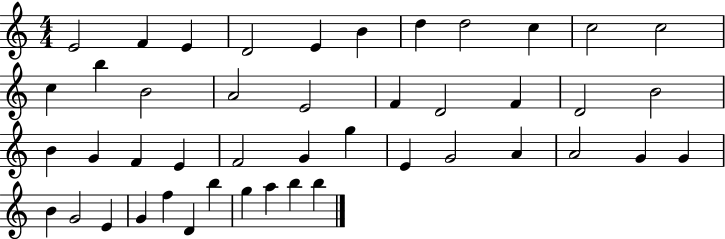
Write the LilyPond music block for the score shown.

{
  \clef treble
  \numericTimeSignature
  \time 4/4
  \key c \major
  e'2 f'4 e'4 | d'2 e'4 b'4 | d''4 d''2 c''4 | c''2 c''2 | \break c''4 b''4 b'2 | a'2 e'2 | f'4 d'2 f'4 | d'2 b'2 | \break b'4 g'4 f'4 e'4 | f'2 g'4 g''4 | e'4 g'2 a'4 | a'2 g'4 g'4 | \break b'4 g'2 e'4 | g'4 f''4 d'4 b''4 | g''4 a''4 b''4 b''4 | \bar "|."
}